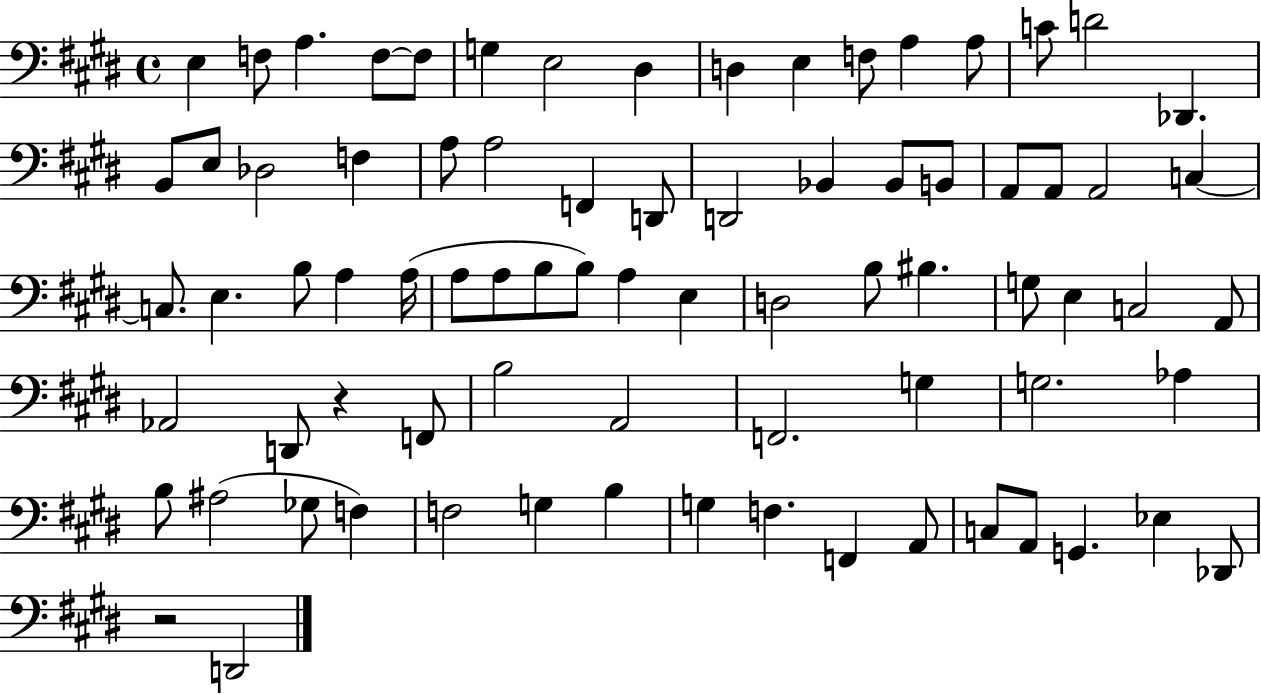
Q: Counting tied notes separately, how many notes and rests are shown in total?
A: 78